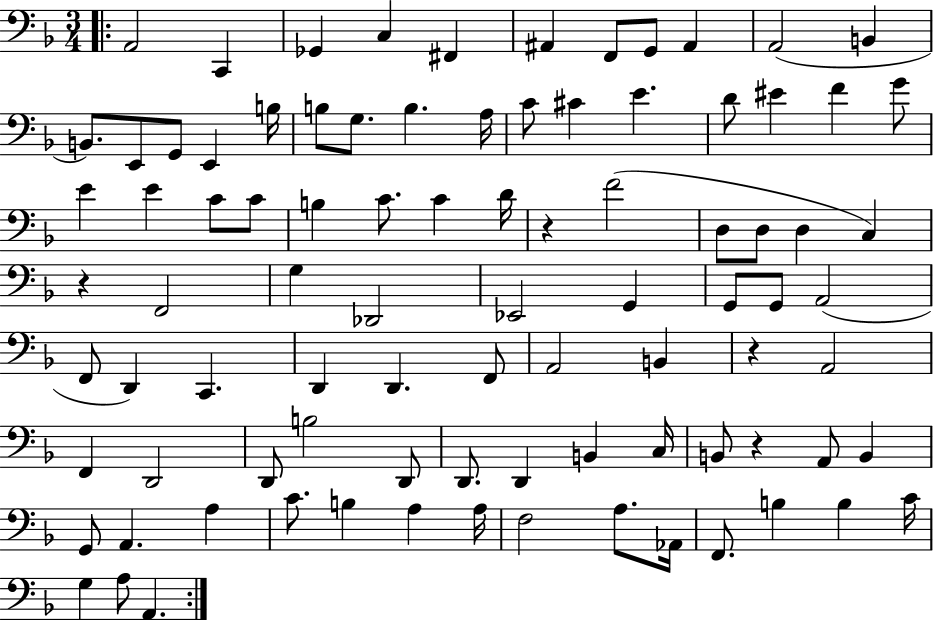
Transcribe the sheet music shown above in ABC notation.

X:1
T:
M:3/4
L:1/8
K:F clef=bass
|: A,,4 C,,2 | _G,,2 C,2 ^F,,2 | ^A,,2 F,, G,, ^A,,2 | (A,,4 =B,,2 |
=B,,3/2) E,, G,, E,,2 =B,/2 | =B, G,3/2 =B,3 A,/2 | C ^C2 E3 | D ^E2 F2 G |
E2 E2 C C | =B,2 C3/2 C2 D/2 | z2 (F4 | D, D, D,2 C,2) |
z2 F,,4 | G,2 _D,,4 | _E,,4 G,,2 | G,, G,, (A,,4 |
F,, D,,2) C,,3 | D,,2 D,,3 F,, | A,,4 =B,,2 | z2 A,,4 |
F,,2 D,,4 | D,, =B,4 D,, | D,,3/2 D,,2 =B,,2 C,/2 | =B,, z2 A,, =B,,2 |
G,, A,,3 A,2 | C3/2 =B,2 A,2 A,/2 | F,4 A,3/2 _A,,/2 | F,,3/2 =B,2 =B,2 C/2 |
G,2 A, A,,3 :|